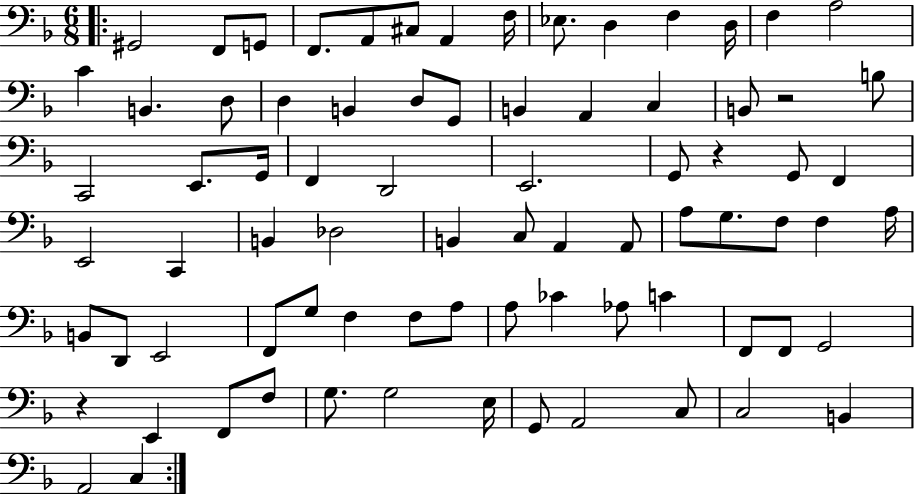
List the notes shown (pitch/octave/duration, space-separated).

G#2/h F2/e G2/e F2/e. A2/e C#3/e A2/q F3/s Eb3/e. D3/q F3/q D3/s F3/q A3/h C4/q B2/q. D3/e D3/q B2/q D3/e G2/e B2/q A2/q C3/q B2/e R/h B3/e C2/h E2/e. G2/s F2/q D2/h E2/h. G2/e R/q G2/e F2/q E2/h C2/q B2/q Db3/h B2/q C3/e A2/q A2/e A3/e G3/e. F3/e F3/q A3/s B2/e D2/e E2/h F2/e G3/e F3/q F3/e A3/e A3/e Cb4/q Ab3/e C4/q F2/e F2/e G2/h R/q E2/q F2/e F3/e G3/e. G3/h E3/s G2/e A2/h C3/e C3/h B2/q A2/h C3/q